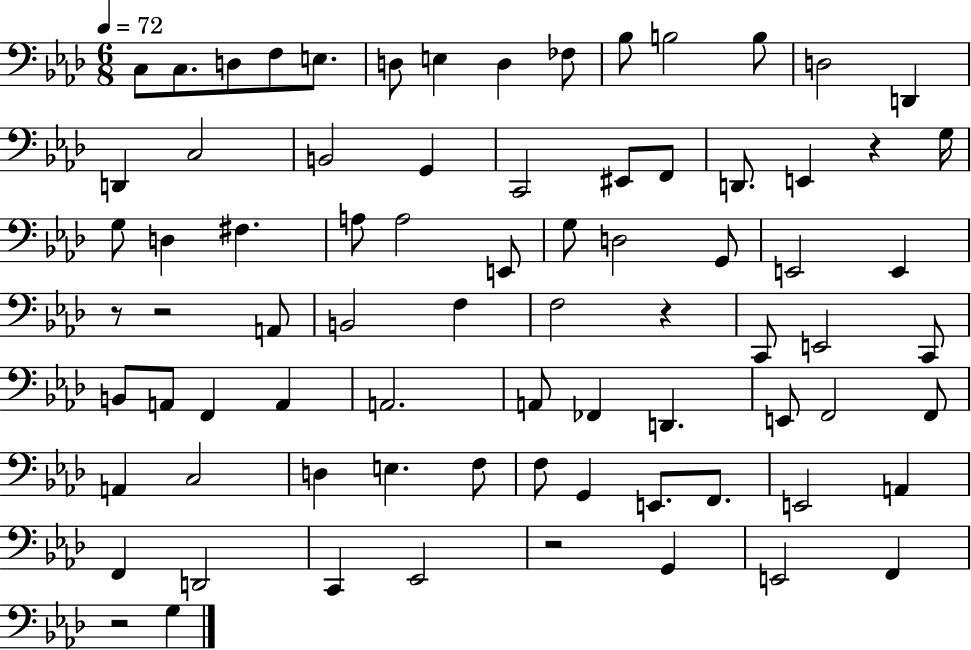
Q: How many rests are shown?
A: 6